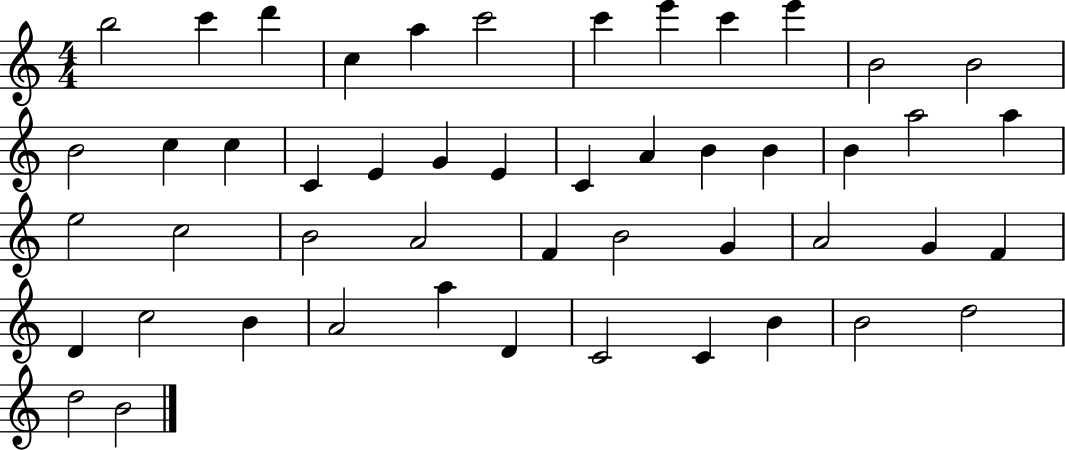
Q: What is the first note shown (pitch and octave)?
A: B5